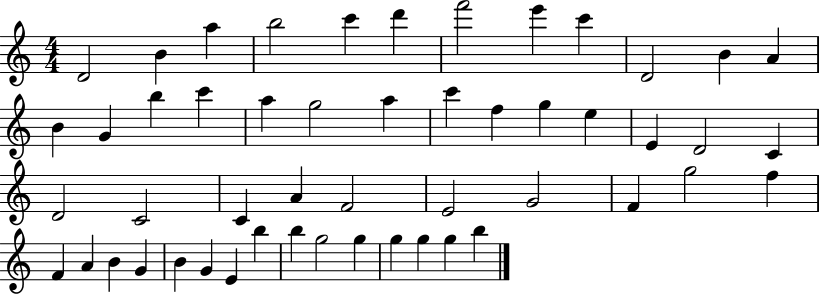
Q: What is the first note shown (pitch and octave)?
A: D4